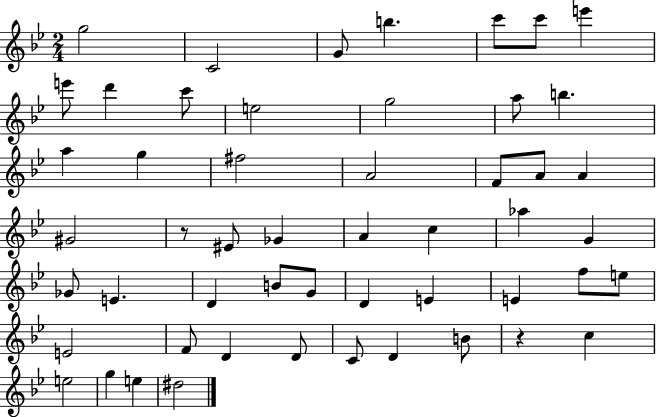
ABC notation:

X:1
T:
M:2/4
L:1/8
K:Bb
g4 | C4 | G =b3 | c' c' =e'2 |
=e' d'2 c' | =e4 | g4 | a =b3 |
a2 g2 | ^f4 | A4 | F A A2 |
^G4 | z ^E _G2 | A2 c2 | _a2 G2 |
_G =E3 | D2 =B G | D2 =E2 | =E2 f =e |
=E4 | F D2 D | C D2 =B | z2 c2 |
=e4 | g2 =e2 | ^d4 |]